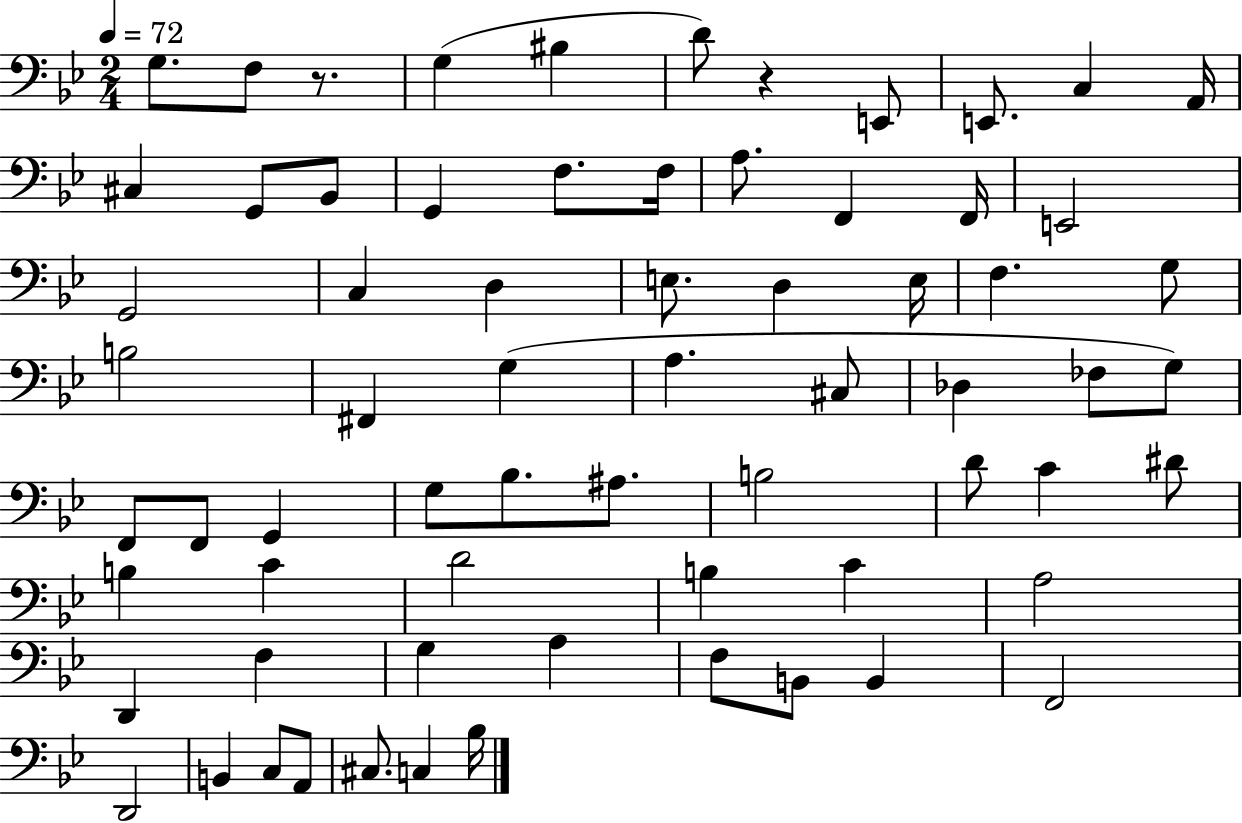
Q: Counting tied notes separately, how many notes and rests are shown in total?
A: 68